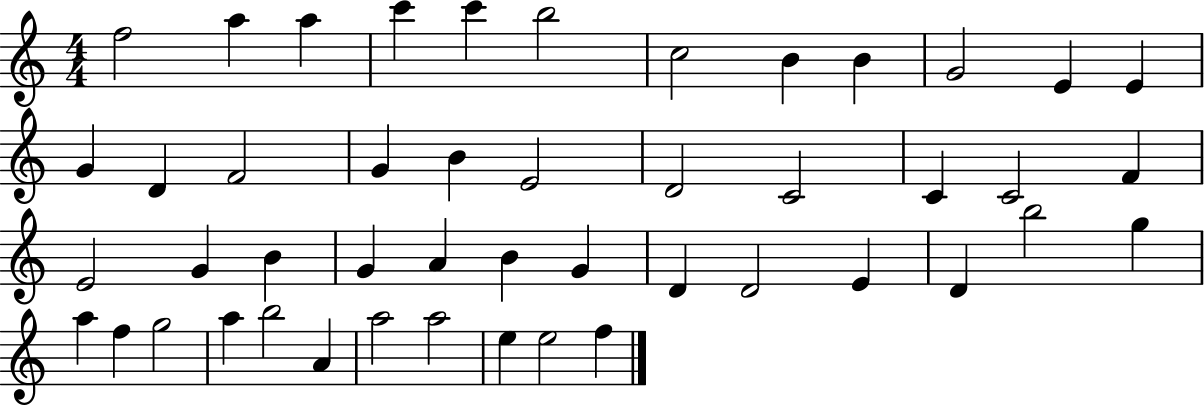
{
  \clef treble
  \numericTimeSignature
  \time 4/4
  \key c \major
  f''2 a''4 a''4 | c'''4 c'''4 b''2 | c''2 b'4 b'4 | g'2 e'4 e'4 | \break g'4 d'4 f'2 | g'4 b'4 e'2 | d'2 c'2 | c'4 c'2 f'4 | \break e'2 g'4 b'4 | g'4 a'4 b'4 g'4 | d'4 d'2 e'4 | d'4 b''2 g''4 | \break a''4 f''4 g''2 | a''4 b''2 a'4 | a''2 a''2 | e''4 e''2 f''4 | \break \bar "|."
}